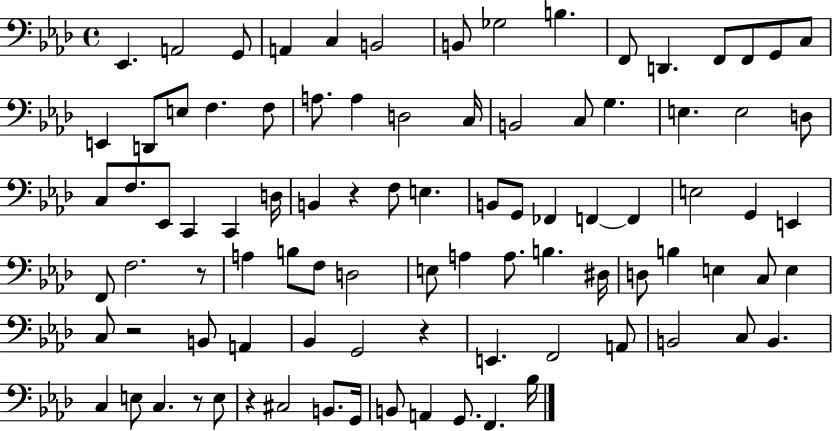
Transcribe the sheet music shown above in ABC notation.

X:1
T:
M:C
L:1/8
K:Ab clef=bass
E,,3 =A,,4 G,, | =A,,2 C,2 =B,,4 | =B,, _G,4 =B,3 | F,, =D,,3 F,, F,, G,, C, |
=E,,2 =D,, =E, F,3 F, | =A,3/2 =A,2 =D,4 C,/2 | =B,,4 C, G,3 | =E,3 =E,4 =D, |
C, F,3/2 E,, C,,2 C,,2 =D,/2 | =B,,2 z2 F, =E,3 | =B,, G,, _F,,2 =F,,2- =F,,2 | =E,4 G,,2 =E,,2 |
F,, F,6 z | =A,2 =B, F, =D,4 | =E, =A,2 =A,3/2 =B,3 ^D,/2 | =D, =B,2 =E,2 C, =E,2 |
C, z4 =B,, =A,,2 | B,,2 G,,4 z2 | =E,,3 F,,4 =A,, | =B,,4 C, =B,,3 |
C,2 =E, C,3 z =E, | z2 ^C,4 =B,,3/2 G,,/2 | =B,, =A,,2 G,,3/2 F,,3 _B,/2 |]